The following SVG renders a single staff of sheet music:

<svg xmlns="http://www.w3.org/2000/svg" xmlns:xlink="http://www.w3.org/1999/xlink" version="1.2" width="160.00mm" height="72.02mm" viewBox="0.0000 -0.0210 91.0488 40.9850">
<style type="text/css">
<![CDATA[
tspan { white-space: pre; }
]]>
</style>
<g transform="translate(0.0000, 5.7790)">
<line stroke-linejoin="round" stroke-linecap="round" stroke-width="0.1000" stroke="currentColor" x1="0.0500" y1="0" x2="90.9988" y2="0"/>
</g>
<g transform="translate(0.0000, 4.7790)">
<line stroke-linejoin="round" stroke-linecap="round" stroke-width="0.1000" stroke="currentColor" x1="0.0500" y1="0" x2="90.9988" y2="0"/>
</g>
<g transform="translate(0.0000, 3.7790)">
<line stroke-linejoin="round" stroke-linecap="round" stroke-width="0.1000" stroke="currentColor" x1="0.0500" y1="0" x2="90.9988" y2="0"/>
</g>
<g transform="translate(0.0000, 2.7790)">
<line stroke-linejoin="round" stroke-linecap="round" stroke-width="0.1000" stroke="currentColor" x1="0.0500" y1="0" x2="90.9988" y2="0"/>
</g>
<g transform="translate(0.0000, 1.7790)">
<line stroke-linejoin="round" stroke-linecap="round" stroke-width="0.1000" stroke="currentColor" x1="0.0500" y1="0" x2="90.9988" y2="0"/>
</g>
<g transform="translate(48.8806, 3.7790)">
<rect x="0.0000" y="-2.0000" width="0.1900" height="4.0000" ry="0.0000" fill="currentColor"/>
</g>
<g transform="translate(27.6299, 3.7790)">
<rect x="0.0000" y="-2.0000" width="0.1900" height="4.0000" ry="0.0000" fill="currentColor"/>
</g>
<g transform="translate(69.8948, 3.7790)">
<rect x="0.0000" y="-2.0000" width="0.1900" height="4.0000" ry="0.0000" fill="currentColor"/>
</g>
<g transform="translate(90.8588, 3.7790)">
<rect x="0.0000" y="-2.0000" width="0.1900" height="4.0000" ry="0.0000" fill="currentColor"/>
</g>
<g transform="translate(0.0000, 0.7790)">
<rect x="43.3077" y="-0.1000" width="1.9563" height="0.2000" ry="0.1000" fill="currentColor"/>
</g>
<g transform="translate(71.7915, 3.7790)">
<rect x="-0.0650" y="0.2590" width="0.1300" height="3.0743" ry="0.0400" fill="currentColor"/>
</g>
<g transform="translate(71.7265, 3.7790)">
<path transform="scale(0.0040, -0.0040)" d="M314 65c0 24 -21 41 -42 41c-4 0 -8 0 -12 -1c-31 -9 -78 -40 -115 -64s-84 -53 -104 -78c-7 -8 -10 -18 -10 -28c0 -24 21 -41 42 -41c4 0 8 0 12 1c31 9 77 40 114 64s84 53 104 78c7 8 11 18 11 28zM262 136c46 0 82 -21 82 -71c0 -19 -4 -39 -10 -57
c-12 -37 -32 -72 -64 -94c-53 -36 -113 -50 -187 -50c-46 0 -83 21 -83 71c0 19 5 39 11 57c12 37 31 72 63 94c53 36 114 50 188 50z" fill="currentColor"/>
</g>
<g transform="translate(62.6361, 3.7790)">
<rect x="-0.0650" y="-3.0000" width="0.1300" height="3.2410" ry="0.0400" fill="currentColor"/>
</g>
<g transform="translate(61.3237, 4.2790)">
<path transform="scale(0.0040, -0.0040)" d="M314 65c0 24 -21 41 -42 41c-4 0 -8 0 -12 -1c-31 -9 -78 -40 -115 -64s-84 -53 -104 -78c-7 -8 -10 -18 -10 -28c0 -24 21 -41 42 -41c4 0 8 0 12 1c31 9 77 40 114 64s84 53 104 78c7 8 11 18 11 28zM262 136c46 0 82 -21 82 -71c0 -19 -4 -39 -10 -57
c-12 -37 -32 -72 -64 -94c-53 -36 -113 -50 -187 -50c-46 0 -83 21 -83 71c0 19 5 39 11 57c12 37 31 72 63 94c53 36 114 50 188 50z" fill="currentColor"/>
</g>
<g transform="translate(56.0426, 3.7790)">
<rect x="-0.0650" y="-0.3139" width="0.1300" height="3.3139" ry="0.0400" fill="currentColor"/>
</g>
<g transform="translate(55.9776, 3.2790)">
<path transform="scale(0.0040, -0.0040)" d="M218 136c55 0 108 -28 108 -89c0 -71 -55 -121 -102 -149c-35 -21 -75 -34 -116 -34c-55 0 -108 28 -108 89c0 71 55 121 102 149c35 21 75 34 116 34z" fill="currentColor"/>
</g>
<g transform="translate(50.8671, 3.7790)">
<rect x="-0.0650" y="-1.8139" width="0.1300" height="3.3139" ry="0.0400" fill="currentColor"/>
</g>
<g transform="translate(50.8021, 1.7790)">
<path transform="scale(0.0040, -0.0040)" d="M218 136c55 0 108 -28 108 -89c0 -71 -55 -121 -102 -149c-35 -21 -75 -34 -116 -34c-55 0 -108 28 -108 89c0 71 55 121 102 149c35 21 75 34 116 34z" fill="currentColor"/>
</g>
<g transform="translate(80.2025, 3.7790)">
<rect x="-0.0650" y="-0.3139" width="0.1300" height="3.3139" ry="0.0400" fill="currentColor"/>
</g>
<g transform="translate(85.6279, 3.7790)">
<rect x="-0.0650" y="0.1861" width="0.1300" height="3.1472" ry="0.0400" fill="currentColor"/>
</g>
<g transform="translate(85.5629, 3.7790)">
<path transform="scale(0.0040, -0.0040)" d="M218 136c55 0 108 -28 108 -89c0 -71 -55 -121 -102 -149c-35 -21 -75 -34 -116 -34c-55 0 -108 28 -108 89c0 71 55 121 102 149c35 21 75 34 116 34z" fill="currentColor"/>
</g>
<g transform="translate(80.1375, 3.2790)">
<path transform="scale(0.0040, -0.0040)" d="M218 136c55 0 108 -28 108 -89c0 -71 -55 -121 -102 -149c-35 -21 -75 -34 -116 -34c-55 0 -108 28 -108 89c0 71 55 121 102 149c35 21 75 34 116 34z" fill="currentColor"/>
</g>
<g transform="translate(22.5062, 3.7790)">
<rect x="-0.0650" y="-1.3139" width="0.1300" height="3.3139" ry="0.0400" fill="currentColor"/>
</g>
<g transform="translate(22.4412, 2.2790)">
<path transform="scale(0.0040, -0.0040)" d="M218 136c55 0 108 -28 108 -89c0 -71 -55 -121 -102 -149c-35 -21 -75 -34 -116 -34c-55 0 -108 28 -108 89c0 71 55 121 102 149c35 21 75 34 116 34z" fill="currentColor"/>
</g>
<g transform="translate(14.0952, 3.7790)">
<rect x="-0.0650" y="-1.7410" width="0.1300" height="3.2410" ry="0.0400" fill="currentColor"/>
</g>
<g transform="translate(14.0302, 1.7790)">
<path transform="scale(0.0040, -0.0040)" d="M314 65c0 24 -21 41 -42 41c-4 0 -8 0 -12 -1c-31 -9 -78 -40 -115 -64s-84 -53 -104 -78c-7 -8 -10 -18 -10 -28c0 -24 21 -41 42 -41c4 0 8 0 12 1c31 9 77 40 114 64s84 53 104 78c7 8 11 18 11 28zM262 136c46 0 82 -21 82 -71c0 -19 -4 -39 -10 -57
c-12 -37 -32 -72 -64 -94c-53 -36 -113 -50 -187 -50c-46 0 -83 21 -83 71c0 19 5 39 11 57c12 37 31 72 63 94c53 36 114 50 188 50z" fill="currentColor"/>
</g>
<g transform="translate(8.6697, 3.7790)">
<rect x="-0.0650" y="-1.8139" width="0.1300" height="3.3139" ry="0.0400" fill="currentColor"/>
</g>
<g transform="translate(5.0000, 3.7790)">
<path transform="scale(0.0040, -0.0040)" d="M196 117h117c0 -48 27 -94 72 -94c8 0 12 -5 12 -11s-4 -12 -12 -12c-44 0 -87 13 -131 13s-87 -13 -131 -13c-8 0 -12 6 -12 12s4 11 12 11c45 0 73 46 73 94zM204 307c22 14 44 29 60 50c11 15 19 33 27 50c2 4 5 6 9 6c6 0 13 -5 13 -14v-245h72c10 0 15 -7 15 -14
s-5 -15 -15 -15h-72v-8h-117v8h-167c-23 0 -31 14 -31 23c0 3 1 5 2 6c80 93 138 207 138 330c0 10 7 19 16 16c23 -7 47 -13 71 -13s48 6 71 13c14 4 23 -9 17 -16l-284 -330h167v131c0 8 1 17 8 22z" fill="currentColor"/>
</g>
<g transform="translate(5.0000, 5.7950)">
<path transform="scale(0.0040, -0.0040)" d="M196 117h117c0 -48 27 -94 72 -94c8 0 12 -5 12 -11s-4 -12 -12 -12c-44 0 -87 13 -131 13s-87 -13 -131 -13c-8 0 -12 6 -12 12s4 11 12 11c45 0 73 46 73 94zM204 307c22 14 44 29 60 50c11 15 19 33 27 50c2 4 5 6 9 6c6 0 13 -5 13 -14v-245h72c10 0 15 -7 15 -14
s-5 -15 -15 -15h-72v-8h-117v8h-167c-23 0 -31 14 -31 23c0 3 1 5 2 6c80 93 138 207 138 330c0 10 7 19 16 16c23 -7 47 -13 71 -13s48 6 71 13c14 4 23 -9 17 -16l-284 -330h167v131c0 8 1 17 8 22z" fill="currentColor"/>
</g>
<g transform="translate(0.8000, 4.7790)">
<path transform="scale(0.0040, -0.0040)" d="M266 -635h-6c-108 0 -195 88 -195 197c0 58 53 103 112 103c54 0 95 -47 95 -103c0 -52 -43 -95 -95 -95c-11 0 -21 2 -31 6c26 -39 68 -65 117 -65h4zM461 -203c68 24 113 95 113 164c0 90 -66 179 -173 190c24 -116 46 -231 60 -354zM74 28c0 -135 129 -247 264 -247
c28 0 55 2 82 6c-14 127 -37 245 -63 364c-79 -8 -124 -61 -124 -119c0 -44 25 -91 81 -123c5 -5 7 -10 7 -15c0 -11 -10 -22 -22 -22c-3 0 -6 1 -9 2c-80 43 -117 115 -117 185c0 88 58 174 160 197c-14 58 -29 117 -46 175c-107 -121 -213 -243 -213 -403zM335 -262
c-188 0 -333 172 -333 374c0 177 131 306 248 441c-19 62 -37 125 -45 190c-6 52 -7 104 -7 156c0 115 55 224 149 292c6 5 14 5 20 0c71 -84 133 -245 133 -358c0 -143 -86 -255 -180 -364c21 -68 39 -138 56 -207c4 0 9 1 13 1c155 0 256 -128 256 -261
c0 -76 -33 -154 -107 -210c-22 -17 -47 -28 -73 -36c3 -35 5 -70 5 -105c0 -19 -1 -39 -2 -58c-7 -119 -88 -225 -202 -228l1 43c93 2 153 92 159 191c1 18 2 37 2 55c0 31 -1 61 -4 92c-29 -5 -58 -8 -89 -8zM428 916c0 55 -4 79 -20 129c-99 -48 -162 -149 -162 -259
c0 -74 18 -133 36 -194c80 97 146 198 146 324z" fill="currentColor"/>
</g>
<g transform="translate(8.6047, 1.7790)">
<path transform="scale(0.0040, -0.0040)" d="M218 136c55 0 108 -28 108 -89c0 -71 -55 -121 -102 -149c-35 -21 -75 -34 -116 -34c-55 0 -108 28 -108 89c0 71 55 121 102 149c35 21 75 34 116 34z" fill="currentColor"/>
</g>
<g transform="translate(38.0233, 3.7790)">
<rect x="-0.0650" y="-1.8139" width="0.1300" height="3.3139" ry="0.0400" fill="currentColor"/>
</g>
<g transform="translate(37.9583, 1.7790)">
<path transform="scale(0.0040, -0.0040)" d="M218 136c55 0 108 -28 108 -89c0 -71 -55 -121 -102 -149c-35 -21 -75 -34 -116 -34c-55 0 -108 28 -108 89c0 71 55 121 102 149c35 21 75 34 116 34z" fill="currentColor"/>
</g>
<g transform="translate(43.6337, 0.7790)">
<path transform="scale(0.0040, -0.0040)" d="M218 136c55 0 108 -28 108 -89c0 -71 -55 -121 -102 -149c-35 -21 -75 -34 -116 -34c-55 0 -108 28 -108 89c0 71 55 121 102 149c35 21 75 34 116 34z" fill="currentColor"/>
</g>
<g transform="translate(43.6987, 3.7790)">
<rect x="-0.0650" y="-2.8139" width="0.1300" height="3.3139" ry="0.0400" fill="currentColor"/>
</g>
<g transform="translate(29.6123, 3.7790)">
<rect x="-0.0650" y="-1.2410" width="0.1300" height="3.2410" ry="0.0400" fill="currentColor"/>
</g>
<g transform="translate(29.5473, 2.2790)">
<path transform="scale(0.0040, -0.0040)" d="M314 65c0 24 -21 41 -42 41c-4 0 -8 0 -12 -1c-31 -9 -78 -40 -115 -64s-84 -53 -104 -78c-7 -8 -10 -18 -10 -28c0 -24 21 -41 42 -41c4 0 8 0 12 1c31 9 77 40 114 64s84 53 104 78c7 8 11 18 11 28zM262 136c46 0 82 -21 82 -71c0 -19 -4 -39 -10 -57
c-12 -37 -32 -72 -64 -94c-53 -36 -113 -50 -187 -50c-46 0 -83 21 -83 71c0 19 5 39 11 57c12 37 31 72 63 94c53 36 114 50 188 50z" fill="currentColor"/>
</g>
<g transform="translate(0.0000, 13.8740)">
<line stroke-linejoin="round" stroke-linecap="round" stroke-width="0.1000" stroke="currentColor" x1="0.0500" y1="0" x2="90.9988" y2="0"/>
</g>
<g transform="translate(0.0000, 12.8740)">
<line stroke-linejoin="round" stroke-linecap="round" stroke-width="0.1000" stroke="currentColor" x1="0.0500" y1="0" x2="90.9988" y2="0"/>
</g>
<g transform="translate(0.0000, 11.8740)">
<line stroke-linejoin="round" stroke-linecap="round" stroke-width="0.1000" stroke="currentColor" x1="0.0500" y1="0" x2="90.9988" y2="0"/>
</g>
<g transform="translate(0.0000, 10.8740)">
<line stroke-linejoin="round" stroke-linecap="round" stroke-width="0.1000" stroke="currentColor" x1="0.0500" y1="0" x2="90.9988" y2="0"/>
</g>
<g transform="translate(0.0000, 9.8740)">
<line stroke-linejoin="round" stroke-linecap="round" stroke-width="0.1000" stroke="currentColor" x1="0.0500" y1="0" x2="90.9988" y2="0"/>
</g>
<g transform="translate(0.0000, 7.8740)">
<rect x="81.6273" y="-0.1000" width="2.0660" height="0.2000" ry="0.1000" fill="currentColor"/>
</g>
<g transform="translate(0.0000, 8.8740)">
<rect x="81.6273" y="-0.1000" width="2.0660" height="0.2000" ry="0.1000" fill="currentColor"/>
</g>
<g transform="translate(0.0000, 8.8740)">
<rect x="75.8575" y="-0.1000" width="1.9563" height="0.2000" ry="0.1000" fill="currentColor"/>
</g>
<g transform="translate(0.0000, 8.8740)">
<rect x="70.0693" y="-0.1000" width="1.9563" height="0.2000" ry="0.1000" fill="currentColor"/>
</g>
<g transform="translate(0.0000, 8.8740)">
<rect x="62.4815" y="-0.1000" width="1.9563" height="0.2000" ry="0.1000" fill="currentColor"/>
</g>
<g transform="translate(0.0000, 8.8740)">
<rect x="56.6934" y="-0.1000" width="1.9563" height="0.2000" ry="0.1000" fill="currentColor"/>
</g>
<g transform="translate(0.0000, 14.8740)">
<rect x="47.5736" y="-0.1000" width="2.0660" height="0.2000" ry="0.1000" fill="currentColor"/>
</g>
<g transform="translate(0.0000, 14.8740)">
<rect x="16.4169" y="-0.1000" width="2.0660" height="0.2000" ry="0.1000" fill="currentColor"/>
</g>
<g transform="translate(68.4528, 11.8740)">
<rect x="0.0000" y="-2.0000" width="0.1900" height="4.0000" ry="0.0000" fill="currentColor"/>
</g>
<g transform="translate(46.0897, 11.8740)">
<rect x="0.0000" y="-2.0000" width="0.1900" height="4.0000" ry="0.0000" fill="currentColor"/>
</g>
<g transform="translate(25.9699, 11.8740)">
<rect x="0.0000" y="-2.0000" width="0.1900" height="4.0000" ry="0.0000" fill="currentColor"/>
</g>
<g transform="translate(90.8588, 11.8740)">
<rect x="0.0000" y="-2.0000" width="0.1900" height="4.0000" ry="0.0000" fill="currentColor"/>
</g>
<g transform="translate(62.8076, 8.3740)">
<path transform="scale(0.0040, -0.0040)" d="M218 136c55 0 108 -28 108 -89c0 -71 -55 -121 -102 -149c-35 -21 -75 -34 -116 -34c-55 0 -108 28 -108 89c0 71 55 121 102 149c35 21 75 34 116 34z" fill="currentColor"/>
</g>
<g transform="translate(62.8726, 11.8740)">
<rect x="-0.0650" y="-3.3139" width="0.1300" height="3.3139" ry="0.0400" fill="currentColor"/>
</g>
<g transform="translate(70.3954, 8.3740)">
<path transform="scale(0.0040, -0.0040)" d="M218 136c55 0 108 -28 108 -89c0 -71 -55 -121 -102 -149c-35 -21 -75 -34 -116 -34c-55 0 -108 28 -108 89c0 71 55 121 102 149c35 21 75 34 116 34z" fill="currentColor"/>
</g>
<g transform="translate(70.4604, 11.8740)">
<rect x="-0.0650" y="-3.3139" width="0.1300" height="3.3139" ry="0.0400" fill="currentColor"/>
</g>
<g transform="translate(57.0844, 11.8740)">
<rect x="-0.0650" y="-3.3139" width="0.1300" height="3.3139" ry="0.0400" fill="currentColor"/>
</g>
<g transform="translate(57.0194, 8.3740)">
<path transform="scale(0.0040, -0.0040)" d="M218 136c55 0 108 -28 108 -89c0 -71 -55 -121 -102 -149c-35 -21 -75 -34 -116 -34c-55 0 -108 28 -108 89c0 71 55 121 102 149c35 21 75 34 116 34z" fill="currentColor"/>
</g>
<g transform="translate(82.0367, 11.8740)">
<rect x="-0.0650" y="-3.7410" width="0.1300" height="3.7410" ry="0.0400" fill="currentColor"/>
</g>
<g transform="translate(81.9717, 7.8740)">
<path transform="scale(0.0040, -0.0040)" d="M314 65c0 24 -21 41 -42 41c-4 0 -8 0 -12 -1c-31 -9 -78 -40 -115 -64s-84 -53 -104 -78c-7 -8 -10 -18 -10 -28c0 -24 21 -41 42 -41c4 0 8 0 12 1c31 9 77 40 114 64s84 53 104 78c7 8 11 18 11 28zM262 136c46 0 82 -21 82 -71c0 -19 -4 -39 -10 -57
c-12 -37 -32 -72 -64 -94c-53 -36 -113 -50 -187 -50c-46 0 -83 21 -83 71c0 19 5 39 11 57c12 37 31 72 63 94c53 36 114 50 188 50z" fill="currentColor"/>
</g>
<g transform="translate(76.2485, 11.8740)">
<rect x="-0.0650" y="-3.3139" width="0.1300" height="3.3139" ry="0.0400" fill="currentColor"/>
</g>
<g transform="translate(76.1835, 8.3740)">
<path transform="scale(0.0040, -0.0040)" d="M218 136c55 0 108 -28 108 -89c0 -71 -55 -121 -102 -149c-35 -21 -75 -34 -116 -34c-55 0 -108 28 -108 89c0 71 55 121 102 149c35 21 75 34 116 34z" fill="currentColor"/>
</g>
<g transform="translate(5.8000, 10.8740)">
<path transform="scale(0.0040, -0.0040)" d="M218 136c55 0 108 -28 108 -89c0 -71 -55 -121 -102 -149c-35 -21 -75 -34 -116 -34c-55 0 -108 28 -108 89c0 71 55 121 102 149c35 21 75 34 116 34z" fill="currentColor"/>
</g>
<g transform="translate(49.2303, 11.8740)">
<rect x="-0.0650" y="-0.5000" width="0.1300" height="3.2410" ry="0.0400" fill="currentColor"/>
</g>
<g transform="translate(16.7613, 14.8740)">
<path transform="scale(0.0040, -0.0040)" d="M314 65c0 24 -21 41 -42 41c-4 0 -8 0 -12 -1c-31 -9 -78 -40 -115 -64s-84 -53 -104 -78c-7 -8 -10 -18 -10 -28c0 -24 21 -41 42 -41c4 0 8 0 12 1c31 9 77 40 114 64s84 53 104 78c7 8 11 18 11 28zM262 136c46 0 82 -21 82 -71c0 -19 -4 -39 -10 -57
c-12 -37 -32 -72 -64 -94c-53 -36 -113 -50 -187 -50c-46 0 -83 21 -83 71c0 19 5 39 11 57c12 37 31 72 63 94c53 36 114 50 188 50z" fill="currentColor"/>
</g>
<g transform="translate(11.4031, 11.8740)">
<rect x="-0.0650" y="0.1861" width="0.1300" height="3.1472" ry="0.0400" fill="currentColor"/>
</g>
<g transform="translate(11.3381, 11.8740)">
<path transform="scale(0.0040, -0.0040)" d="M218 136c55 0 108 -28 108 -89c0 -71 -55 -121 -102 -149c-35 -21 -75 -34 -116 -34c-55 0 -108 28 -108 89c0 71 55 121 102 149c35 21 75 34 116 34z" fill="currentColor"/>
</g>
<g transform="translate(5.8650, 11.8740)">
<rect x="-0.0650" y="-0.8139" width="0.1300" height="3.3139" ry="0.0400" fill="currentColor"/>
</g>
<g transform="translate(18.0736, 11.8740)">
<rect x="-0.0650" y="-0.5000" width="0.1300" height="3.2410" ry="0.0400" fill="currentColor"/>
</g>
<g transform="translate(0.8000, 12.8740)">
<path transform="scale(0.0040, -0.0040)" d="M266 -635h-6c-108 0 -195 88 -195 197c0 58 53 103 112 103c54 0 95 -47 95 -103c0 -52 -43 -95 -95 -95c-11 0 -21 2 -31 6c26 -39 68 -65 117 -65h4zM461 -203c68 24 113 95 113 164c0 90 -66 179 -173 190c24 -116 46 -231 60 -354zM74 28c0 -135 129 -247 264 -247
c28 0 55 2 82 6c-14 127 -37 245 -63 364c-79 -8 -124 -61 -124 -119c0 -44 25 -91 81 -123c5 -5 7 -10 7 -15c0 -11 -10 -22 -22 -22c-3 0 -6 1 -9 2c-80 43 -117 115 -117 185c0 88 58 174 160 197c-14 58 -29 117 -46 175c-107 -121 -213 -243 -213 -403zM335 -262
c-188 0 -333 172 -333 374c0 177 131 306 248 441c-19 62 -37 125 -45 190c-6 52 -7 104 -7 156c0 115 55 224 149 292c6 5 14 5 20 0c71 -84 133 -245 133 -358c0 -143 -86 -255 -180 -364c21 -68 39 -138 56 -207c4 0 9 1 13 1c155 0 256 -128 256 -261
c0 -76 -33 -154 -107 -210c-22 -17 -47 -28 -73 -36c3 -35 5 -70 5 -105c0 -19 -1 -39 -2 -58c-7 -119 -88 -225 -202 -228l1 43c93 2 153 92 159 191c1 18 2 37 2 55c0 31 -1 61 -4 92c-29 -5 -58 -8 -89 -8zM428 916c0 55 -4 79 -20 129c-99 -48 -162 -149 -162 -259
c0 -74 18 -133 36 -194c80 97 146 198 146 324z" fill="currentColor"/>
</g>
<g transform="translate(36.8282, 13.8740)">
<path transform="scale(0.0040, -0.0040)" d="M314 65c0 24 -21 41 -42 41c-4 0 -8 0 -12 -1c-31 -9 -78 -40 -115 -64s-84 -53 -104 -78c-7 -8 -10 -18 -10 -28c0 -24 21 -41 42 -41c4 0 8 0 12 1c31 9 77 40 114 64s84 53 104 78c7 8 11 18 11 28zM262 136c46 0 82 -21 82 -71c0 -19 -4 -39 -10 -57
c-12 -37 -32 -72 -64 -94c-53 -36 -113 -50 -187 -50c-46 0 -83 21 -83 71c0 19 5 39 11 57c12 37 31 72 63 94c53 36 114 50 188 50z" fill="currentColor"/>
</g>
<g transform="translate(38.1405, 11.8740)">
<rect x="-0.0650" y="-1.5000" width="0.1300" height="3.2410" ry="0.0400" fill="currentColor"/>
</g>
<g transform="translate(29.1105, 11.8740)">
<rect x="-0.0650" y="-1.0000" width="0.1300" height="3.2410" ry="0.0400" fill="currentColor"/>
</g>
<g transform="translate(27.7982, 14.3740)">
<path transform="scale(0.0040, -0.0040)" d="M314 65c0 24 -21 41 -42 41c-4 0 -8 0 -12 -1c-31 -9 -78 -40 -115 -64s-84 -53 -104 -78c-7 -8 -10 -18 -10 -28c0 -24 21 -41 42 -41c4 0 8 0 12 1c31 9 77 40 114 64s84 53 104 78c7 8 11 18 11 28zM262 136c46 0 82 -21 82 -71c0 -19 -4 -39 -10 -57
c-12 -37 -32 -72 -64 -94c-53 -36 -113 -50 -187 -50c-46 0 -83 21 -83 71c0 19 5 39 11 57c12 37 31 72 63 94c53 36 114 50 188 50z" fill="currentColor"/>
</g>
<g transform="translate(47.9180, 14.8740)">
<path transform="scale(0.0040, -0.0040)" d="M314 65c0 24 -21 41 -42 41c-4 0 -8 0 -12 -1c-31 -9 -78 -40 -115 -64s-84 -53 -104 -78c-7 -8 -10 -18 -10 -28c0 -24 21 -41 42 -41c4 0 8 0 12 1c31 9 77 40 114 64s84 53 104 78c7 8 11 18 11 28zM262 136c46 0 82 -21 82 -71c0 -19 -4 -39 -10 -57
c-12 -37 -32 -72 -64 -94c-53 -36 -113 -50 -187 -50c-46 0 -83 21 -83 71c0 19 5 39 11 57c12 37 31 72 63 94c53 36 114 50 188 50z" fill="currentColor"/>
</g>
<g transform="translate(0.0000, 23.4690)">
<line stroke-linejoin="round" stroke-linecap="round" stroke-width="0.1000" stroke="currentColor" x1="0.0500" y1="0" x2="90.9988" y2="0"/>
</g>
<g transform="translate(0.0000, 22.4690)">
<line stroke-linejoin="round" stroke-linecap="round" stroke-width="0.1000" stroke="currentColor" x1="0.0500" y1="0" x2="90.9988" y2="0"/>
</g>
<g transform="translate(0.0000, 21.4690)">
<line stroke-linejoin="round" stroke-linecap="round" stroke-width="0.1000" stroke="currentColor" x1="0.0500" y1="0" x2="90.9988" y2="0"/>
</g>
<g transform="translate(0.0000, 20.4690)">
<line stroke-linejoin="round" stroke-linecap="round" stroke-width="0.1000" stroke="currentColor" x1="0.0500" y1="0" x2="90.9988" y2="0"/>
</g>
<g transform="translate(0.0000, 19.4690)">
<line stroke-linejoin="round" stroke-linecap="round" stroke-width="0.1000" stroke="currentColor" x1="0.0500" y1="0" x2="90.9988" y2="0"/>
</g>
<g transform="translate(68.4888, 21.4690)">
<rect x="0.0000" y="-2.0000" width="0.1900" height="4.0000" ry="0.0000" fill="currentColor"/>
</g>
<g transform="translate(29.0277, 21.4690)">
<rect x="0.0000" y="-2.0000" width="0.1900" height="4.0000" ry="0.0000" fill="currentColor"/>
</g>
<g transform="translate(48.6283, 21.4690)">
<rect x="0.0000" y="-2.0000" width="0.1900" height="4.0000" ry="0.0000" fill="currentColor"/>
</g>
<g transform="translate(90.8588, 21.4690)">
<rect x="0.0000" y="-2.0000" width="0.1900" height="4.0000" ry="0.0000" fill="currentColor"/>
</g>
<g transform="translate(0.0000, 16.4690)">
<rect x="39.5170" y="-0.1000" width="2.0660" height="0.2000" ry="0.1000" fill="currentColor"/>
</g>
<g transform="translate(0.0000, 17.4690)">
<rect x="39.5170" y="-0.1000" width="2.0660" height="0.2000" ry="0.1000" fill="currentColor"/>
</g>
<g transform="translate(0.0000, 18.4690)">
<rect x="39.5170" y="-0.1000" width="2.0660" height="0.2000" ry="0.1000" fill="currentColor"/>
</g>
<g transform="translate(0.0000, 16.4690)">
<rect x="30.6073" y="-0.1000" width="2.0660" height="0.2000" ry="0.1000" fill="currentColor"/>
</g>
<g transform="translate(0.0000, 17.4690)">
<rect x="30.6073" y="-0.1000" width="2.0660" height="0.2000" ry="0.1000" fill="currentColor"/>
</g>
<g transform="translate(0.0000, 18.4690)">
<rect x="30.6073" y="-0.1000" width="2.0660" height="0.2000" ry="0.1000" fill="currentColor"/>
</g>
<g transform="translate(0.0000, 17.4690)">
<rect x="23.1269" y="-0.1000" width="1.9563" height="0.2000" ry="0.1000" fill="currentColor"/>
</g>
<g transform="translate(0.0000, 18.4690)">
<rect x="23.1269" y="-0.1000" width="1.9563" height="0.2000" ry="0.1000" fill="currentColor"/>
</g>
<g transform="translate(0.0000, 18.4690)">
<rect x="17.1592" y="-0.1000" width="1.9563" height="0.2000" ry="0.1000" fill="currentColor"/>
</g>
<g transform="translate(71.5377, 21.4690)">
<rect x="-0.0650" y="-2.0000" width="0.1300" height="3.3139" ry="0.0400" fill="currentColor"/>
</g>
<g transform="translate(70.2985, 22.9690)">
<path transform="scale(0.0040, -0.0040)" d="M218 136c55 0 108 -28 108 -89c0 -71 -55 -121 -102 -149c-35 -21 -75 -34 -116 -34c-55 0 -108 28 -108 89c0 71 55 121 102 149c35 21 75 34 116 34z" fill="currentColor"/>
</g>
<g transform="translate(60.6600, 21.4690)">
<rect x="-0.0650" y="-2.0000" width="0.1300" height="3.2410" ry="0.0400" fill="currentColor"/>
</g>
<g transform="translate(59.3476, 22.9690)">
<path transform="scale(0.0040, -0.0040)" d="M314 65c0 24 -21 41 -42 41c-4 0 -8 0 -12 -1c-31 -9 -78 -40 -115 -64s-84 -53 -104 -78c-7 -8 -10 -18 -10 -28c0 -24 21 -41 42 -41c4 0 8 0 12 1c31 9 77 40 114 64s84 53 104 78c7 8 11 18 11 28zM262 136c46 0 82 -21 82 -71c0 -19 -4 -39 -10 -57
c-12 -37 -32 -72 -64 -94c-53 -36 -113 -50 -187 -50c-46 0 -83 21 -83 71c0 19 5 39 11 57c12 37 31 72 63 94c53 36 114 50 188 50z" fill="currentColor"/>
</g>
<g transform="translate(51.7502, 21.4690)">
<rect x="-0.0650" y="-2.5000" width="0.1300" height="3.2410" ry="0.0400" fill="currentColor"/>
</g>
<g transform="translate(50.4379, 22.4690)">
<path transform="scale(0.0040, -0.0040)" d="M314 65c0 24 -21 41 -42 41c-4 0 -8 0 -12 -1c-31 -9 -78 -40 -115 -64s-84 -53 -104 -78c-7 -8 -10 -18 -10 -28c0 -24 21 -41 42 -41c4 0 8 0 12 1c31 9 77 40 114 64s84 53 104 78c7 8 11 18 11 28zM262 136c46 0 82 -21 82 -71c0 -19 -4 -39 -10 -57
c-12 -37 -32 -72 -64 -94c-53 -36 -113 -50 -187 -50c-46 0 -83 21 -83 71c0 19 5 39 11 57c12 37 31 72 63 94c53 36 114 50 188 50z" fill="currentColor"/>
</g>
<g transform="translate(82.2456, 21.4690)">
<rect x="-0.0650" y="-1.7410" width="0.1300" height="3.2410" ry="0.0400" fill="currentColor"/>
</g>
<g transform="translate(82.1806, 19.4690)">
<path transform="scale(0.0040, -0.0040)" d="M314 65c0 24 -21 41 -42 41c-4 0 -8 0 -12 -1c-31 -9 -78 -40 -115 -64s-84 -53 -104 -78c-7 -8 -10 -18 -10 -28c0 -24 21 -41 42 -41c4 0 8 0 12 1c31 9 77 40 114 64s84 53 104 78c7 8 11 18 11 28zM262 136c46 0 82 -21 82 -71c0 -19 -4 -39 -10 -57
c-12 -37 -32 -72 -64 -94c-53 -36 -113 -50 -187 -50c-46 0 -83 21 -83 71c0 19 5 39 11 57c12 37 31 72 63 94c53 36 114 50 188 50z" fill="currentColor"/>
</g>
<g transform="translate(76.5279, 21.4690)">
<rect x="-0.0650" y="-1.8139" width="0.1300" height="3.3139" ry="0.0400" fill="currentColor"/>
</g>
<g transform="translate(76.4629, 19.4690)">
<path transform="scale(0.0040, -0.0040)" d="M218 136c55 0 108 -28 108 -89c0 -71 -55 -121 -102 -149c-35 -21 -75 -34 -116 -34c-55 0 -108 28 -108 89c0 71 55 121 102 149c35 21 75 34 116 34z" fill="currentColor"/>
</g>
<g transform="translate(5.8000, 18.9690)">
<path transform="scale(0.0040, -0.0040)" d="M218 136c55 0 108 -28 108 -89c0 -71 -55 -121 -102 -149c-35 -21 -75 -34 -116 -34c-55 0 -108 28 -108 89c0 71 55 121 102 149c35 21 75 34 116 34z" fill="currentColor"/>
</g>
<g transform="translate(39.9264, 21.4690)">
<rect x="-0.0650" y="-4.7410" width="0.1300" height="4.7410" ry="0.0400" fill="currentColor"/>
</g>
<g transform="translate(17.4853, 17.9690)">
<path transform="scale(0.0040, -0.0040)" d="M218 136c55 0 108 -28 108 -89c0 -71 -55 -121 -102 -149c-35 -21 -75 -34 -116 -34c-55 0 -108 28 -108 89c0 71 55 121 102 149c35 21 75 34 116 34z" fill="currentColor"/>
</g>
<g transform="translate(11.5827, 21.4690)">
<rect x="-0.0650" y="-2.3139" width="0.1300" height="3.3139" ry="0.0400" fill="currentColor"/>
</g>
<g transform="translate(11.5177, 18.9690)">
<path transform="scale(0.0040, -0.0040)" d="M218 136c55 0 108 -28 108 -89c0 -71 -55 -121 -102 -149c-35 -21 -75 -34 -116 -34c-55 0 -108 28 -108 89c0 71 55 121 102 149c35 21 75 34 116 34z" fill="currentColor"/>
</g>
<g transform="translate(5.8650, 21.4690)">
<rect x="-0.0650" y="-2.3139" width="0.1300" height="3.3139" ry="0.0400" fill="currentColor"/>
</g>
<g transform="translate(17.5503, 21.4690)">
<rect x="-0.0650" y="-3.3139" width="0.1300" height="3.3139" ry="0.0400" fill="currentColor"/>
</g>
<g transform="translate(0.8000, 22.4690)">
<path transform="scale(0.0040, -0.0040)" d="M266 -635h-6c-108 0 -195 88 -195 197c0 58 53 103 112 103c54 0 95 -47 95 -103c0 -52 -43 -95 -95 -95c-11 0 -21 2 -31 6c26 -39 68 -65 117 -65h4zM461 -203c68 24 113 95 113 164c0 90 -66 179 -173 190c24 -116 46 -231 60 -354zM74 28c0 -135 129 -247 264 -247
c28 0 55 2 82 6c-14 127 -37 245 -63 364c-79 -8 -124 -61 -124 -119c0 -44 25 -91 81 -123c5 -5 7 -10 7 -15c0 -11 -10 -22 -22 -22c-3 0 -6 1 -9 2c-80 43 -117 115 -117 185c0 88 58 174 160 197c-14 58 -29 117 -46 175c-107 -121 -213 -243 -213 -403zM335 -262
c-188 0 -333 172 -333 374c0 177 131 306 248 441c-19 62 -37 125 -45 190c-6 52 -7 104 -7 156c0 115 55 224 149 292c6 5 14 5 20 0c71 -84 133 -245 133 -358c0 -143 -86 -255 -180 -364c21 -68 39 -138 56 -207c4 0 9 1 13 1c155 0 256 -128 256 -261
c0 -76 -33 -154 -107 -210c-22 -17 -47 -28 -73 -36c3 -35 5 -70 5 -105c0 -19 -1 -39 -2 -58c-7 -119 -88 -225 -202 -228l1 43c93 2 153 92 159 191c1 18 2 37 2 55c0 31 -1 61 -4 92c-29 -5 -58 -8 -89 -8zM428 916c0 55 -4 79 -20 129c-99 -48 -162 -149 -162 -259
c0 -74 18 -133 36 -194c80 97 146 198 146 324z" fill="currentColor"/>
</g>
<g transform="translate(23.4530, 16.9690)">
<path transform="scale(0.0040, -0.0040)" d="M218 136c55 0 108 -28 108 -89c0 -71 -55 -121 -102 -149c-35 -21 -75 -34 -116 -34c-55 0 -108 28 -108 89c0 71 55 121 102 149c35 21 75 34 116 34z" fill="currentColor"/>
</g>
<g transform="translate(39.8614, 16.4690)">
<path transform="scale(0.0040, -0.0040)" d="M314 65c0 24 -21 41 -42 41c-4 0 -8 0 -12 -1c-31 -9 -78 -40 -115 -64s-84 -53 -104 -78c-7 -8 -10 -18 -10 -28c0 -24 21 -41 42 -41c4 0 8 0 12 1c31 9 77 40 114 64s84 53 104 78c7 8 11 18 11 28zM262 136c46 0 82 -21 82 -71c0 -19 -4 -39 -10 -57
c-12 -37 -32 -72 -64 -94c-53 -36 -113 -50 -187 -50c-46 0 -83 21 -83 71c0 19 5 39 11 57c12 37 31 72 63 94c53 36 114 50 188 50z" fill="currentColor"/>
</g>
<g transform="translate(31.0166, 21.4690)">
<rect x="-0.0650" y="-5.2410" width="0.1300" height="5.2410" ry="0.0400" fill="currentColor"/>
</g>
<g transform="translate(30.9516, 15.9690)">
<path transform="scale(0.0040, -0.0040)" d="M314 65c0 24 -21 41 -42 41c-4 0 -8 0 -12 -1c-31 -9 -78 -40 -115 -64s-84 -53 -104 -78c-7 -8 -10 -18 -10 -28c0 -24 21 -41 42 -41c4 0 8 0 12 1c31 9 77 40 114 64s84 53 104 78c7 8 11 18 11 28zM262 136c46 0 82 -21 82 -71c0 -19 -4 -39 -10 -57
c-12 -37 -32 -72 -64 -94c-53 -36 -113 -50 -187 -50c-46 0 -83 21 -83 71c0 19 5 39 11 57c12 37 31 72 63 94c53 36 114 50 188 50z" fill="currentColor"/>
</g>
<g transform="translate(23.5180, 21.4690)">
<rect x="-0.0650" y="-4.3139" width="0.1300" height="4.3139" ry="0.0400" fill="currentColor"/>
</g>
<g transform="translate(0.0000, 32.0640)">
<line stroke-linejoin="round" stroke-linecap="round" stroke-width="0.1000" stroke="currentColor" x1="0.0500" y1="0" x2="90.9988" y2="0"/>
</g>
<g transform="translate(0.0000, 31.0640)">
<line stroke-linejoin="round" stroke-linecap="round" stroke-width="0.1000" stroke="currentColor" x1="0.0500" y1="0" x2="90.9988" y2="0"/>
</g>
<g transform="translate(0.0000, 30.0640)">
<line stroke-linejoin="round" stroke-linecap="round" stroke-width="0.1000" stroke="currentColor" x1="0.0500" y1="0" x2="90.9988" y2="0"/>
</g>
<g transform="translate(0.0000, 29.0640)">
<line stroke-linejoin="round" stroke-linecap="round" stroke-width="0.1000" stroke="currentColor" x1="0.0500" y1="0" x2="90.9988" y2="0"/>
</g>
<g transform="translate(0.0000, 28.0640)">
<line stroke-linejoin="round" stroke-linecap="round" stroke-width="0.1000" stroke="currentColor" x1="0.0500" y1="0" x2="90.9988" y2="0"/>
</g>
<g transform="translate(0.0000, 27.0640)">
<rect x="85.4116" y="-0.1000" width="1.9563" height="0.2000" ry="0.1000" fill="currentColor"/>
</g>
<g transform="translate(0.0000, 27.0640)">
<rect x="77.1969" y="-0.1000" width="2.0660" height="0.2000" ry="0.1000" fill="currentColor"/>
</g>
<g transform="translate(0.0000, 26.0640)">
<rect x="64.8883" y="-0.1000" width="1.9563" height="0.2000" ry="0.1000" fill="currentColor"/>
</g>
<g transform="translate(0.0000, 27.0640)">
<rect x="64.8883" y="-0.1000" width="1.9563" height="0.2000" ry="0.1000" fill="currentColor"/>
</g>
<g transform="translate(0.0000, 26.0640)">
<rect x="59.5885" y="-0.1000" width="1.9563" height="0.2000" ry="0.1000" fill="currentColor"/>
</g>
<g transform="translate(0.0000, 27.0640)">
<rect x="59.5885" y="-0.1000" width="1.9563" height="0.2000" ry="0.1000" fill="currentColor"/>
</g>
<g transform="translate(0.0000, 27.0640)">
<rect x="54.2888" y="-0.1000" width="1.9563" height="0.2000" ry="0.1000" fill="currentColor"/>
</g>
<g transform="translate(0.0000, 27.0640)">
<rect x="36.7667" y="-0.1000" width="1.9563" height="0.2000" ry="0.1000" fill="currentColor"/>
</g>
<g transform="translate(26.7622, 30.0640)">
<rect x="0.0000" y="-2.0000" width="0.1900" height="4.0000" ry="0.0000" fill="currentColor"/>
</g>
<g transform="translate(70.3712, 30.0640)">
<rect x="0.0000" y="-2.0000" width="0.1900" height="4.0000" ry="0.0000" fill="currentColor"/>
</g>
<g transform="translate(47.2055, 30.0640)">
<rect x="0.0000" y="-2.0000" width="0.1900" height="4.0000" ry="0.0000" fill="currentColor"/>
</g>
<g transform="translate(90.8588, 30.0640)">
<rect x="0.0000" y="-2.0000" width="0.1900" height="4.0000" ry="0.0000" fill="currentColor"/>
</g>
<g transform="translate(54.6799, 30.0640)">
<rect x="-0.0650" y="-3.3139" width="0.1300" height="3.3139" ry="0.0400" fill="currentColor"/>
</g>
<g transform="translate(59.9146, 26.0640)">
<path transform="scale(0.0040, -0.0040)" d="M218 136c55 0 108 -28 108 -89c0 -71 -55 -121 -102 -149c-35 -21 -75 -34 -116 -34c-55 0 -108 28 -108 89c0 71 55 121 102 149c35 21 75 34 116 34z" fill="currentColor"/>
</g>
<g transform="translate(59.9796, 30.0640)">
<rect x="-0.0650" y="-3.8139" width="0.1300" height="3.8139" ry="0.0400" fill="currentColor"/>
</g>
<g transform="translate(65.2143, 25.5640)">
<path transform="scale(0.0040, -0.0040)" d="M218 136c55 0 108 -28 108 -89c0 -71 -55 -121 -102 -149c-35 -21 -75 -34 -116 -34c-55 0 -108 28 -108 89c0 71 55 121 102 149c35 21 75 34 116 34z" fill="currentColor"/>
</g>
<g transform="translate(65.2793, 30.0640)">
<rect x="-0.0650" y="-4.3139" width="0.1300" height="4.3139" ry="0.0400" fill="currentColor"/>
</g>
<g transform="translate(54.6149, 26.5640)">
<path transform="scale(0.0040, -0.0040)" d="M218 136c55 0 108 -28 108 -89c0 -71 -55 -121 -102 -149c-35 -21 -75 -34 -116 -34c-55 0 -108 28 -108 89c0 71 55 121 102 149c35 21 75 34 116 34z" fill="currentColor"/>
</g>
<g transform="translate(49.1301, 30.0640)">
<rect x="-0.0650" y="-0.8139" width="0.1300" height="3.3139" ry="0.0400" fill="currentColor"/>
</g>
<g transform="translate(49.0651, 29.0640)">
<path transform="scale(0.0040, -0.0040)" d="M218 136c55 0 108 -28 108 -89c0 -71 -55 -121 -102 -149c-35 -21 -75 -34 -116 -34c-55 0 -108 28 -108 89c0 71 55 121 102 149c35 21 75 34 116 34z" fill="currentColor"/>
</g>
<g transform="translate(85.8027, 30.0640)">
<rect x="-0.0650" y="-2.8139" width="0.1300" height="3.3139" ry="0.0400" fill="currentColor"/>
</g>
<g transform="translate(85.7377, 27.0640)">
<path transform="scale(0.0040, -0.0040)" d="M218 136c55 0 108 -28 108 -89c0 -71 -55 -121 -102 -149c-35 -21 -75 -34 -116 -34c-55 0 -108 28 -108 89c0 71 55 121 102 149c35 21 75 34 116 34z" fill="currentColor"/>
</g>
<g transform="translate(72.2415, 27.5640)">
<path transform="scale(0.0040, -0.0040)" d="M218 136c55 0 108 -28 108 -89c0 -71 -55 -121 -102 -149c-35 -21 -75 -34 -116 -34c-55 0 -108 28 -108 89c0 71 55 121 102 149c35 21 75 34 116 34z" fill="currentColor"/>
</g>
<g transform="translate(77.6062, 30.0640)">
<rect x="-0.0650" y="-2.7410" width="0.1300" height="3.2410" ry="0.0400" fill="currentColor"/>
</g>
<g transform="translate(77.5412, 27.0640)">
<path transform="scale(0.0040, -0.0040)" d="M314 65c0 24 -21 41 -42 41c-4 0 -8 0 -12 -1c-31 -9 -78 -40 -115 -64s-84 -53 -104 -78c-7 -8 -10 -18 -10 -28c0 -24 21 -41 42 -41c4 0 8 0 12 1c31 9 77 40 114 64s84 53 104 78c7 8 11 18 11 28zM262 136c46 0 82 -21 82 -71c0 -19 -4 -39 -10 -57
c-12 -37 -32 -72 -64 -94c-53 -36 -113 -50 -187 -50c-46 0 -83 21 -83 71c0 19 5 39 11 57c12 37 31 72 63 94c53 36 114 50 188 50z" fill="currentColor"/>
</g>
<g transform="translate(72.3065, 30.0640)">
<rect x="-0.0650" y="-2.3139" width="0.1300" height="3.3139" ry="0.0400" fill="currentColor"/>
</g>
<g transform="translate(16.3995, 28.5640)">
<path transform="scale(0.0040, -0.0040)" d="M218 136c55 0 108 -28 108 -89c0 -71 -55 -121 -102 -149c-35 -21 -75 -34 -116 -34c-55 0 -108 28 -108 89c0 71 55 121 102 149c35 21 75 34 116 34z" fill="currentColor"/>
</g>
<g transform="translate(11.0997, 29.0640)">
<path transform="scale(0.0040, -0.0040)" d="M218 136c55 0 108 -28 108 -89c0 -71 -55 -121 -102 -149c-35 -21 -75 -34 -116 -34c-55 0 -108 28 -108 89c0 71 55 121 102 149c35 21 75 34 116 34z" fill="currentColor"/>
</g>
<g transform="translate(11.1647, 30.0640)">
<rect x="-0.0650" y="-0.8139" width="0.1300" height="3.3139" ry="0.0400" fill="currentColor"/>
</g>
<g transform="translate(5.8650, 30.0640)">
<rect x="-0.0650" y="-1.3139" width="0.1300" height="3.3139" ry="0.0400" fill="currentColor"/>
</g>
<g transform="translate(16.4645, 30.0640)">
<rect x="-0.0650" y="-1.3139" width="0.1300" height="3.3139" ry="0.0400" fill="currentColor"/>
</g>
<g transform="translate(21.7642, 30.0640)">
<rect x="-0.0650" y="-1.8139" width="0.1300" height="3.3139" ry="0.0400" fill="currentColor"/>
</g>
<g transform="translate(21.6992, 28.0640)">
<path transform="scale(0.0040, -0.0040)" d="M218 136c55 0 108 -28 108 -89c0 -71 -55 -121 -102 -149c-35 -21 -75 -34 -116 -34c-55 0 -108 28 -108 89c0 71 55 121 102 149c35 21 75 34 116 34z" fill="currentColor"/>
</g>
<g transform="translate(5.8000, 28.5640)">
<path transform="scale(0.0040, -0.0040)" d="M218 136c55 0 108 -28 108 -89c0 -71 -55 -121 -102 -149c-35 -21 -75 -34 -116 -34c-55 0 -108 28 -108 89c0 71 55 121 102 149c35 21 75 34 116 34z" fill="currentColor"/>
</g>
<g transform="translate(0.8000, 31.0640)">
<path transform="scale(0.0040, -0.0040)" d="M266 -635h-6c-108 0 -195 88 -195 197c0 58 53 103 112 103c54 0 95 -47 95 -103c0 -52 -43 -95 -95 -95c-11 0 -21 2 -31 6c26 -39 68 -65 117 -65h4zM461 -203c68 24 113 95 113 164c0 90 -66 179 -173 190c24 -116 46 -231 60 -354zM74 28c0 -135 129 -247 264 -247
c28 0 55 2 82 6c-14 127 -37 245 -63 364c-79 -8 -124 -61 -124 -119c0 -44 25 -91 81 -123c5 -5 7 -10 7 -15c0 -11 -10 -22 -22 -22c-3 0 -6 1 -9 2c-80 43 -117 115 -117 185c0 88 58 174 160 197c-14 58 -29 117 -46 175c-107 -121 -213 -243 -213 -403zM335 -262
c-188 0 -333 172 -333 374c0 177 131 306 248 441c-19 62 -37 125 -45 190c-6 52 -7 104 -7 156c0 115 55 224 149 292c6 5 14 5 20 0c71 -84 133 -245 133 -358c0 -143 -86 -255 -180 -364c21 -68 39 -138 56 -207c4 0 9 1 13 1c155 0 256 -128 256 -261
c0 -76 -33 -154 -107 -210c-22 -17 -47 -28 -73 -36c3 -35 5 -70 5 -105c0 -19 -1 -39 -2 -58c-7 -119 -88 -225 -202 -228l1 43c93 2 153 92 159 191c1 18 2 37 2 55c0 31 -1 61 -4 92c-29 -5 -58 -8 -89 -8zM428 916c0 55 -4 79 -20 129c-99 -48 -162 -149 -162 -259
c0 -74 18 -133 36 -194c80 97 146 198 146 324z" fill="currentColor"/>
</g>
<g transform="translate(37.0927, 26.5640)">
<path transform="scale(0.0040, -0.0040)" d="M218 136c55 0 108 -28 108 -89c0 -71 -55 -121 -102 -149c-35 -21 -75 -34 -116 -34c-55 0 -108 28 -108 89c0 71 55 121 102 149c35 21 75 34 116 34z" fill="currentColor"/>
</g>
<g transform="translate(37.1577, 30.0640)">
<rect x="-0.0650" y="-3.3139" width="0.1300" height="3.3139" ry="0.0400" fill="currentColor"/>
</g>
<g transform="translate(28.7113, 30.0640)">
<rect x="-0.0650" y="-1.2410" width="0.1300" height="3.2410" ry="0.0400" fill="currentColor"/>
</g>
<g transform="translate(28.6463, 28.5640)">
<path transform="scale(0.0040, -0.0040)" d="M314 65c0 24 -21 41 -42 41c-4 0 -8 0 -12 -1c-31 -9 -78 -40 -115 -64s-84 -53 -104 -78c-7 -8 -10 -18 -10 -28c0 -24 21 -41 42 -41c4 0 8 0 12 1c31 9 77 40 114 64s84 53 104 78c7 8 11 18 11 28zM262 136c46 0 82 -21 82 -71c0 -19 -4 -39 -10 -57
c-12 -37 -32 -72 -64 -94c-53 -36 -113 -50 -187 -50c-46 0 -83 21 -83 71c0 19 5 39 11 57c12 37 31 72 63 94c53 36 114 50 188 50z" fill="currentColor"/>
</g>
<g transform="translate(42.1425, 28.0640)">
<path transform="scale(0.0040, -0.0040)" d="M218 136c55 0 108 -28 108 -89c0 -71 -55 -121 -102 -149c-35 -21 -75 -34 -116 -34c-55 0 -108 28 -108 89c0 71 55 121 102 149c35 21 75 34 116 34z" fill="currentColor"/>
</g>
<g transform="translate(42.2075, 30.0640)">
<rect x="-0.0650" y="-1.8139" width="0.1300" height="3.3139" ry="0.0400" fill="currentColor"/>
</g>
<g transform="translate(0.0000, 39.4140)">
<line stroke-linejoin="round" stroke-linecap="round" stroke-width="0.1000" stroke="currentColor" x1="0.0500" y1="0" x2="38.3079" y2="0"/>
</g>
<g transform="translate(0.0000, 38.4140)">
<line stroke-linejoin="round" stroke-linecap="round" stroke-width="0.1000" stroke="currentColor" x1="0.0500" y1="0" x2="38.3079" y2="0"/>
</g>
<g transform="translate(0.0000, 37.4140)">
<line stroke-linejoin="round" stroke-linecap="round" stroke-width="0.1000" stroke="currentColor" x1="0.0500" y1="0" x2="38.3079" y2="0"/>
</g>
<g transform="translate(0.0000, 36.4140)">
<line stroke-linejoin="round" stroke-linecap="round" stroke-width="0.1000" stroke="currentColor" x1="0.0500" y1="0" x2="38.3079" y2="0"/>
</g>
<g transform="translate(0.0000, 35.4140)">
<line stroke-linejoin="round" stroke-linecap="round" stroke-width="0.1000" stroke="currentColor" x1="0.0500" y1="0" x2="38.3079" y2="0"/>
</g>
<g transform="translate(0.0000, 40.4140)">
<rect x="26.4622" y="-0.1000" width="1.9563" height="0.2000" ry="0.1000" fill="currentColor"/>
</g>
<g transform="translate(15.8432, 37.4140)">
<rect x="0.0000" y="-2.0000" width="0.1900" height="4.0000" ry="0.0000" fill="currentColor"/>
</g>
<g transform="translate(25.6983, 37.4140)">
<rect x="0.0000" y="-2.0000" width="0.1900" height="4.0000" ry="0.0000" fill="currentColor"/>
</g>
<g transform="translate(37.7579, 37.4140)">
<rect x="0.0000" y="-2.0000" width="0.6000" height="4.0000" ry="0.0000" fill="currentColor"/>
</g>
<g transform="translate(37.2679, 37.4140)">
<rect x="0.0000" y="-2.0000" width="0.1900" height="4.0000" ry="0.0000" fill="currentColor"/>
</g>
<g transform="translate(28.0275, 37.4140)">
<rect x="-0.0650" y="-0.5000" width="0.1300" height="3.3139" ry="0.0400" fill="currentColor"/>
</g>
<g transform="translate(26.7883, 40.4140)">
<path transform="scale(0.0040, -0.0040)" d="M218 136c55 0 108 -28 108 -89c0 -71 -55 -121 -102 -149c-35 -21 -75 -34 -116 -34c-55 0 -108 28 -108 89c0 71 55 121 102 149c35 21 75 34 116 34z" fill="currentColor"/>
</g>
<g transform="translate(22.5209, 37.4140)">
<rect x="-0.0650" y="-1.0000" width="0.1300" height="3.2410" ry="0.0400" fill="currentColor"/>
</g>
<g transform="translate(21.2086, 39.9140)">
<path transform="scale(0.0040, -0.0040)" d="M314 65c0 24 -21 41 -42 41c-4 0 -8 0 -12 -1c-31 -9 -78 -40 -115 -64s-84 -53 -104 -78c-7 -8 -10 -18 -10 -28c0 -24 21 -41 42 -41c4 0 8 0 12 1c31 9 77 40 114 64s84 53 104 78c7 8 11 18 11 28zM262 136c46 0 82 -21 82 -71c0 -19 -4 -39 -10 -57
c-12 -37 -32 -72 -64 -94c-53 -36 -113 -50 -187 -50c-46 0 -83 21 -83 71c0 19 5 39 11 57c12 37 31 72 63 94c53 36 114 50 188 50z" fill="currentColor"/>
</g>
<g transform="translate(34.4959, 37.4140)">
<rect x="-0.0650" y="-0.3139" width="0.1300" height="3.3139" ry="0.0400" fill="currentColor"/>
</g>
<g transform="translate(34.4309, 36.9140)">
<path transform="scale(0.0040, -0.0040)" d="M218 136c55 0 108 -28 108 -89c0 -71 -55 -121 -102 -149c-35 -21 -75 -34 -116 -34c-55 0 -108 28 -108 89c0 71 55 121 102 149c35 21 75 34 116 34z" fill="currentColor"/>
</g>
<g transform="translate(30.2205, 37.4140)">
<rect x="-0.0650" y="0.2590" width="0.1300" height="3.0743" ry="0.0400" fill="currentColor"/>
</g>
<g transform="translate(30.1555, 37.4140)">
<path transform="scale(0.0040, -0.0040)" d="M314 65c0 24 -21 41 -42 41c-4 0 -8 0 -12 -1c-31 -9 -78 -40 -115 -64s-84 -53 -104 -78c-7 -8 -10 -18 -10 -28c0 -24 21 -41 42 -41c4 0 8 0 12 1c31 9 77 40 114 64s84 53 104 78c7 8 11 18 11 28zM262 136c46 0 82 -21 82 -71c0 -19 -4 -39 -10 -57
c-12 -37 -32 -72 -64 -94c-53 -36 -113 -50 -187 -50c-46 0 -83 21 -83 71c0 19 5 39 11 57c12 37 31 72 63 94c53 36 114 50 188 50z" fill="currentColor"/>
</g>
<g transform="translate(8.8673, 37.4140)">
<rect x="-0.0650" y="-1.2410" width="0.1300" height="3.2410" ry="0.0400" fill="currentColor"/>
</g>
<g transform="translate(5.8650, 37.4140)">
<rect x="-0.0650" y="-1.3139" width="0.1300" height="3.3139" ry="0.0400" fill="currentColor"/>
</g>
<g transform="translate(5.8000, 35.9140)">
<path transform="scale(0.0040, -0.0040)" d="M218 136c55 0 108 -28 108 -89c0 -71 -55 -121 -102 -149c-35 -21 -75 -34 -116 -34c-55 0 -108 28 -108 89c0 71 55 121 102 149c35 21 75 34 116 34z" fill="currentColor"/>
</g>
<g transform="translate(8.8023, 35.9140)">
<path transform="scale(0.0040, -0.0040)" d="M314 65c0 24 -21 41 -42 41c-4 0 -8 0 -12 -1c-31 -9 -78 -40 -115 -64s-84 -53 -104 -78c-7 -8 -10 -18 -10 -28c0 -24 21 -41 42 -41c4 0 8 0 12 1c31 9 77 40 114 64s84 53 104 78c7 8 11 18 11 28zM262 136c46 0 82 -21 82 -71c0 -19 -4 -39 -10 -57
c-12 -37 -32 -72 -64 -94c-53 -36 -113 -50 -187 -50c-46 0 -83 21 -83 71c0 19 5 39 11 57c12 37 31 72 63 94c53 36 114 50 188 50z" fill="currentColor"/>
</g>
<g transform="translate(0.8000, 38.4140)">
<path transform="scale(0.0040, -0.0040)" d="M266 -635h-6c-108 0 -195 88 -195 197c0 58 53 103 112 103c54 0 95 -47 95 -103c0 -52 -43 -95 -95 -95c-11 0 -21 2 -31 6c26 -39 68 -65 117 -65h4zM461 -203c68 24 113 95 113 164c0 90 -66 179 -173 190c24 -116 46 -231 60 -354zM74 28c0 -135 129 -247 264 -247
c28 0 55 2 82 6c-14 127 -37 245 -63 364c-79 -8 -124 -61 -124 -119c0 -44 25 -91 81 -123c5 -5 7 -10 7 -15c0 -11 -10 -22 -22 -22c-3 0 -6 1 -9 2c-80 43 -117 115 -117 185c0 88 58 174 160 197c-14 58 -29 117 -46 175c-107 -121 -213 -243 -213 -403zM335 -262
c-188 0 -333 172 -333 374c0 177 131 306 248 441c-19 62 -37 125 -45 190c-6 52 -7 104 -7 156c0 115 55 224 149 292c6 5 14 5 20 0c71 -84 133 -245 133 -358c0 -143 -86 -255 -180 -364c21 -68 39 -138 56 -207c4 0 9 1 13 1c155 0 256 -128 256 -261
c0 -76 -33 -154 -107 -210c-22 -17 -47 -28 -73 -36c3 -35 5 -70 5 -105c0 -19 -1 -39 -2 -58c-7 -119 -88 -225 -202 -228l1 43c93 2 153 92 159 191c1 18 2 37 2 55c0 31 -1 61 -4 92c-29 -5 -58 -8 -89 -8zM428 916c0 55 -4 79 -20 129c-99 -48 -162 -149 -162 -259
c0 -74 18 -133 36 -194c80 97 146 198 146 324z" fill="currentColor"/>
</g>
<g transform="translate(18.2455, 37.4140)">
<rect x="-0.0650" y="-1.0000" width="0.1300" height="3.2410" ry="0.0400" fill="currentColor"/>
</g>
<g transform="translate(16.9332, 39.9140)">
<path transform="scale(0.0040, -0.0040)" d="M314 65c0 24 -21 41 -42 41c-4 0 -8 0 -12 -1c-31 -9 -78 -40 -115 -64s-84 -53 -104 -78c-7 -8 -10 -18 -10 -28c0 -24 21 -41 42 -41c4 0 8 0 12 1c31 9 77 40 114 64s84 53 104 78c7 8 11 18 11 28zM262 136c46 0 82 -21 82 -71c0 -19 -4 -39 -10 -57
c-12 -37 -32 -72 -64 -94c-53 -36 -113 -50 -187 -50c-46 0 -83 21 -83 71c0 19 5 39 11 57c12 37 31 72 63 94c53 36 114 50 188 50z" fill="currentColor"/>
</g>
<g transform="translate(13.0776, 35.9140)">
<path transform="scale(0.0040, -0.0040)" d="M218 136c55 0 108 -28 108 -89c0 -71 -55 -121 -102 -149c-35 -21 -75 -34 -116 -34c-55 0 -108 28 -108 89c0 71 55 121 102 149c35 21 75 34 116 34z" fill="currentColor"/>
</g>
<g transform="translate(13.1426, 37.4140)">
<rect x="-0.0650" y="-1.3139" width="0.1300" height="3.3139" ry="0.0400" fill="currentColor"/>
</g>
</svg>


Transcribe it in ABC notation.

X:1
T:
M:4/4
L:1/8
K:C
f2 f4 e2 | e4 f2 a2 | f2 c2 A4 | B4 c2 B2 |
d2 B2 C4 | D4 E4 | C4 b2 b2 | b2 b2 c'4 |
g2 g2 b2 d'2 | f'4 e'4 | G4 F4 | F2 f2 f4 |
e2 d2 e2 f2 | e4 b2 f2 | d2 b2 c'2 d'2 | g2 a4 a2 |
e2 e4 e2 | D4 D4 | C2 B4 c2 |]